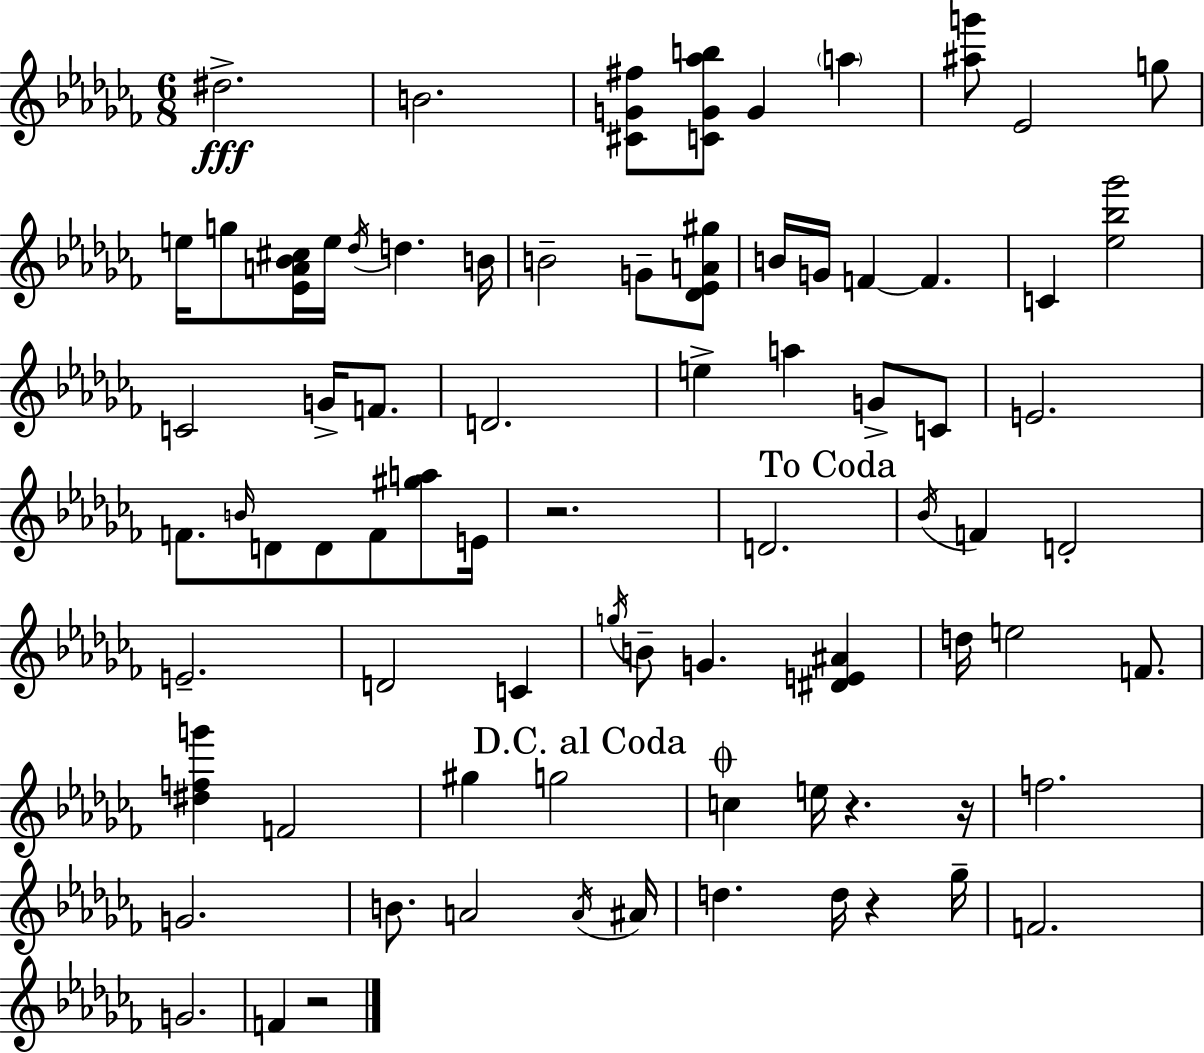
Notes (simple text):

D#5/h. B4/h. [C#4,G4,F#5]/e [C4,G4,Ab5,B5]/e G4/q A5/q [A#5,G6]/e Eb4/h G5/e E5/s G5/e [Eb4,A4,Bb4,C#5]/s E5/s {Db5/s} D5/q. B4/s B4/h G4/e [Db4,Eb4,A4,G#5]/e B4/s G4/s F4/q F4/q. C4/q [Eb5,Bb5,Gb6]/h C4/h G4/s F4/e. D4/h. E5/q A5/q G4/e C4/e E4/h. F4/e. {B4/s} D4/e D4/e F4/e [G#5,A5]/e E4/s R/h. D4/h. {Bb4/s} F4/q D4/h E4/h. D4/h C4/q {G5/s} B4/e G4/q. [D#4,E4,A#4]/q D5/s E5/h F4/e. [D#5,F5,G6]/q F4/h G#5/q G5/h C5/q E5/s R/q. R/s F5/h. G4/h. B4/e. A4/h {A4/s} A#4/s D5/q. D5/s R/q Gb5/s F4/h. G4/h. F4/q R/h